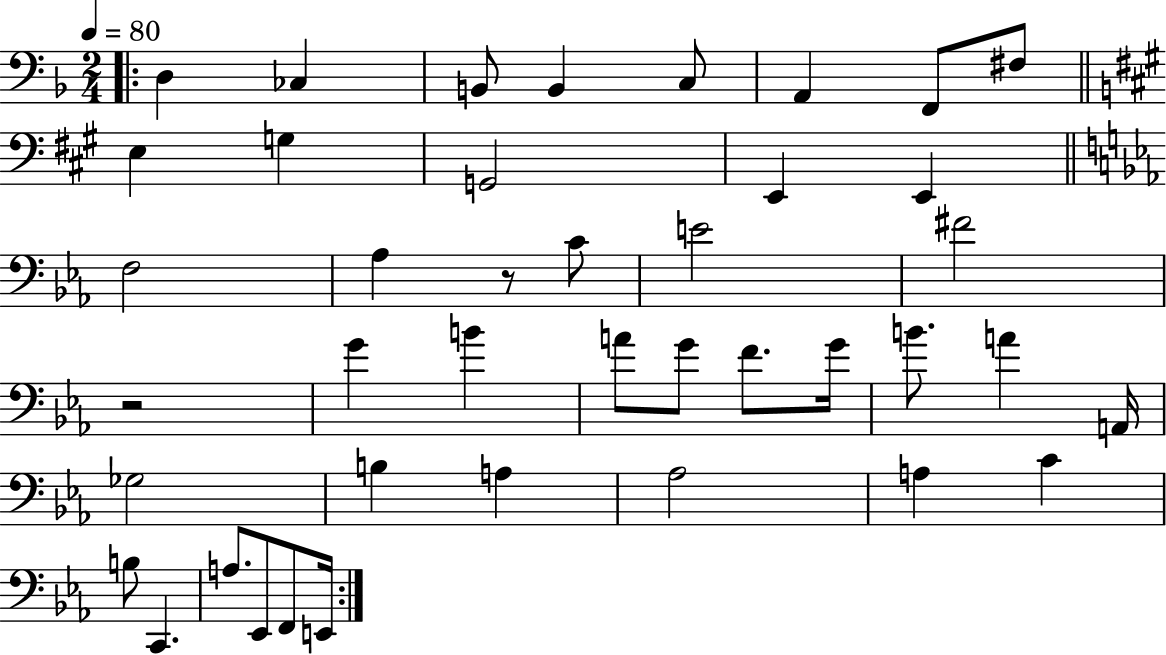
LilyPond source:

{
  \clef bass
  \numericTimeSignature
  \time 2/4
  \key f \major
  \tempo 4 = 80
  \repeat volta 2 { \bar ".|:" d4 ces4 | b,8 b,4 c8 | a,4 f,8 fis8 | \bar "||" \break \key a \major e4 g4 | g,2 | e,4 e,4 | \bar "||" \break \key ees \major f2 | aes4 r8 c'8 | e'2 | fis'2 | \break r2 | g'4 b'4 | a'8 g'8 f'8. g'16 | b'8. a'4 a,16 | \break ges2 | b4 a4 | aes2 | a4 c'4 | \break b8 c,4. | a8. ees,8 f,8 e,16 | }
}